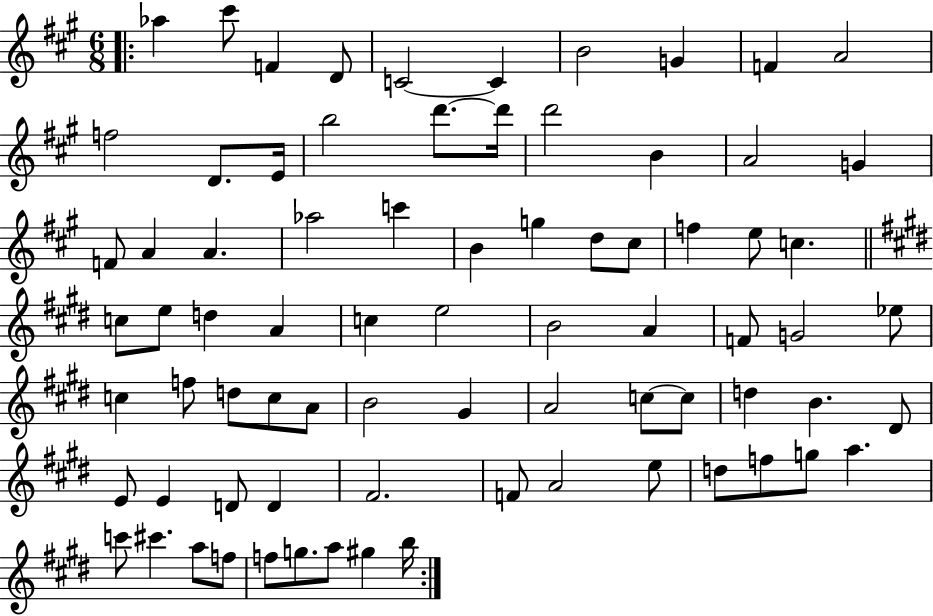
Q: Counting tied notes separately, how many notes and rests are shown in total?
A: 77